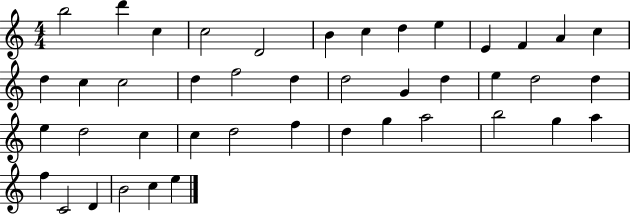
X:1
T:
M:4/4
L:1/8
K:C
b4 d'2 c2 | c4 D4 | B2 c2 d2 e2 | E2 F2 A2 c2 |
d2 c2 c4 | d2 f4 d2 | d4 G2 d2 | e2 d4 d2 |
e2 d4 c2 | c2 d4 f2 | d2 g2 a4 | b4 g2 a2 |
f2 C4 D2 | B4 c2 e2 |]